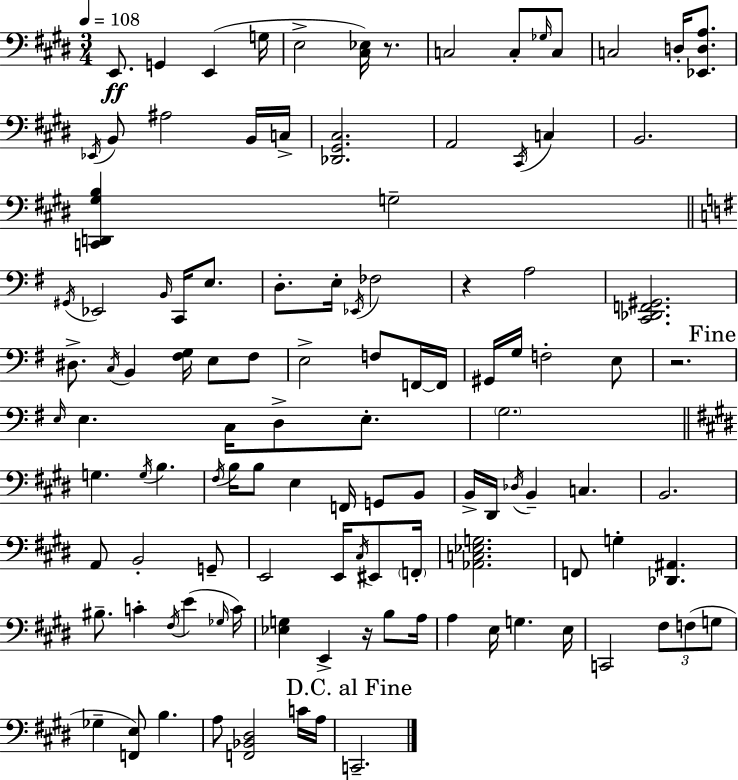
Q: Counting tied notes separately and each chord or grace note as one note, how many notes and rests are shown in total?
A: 114